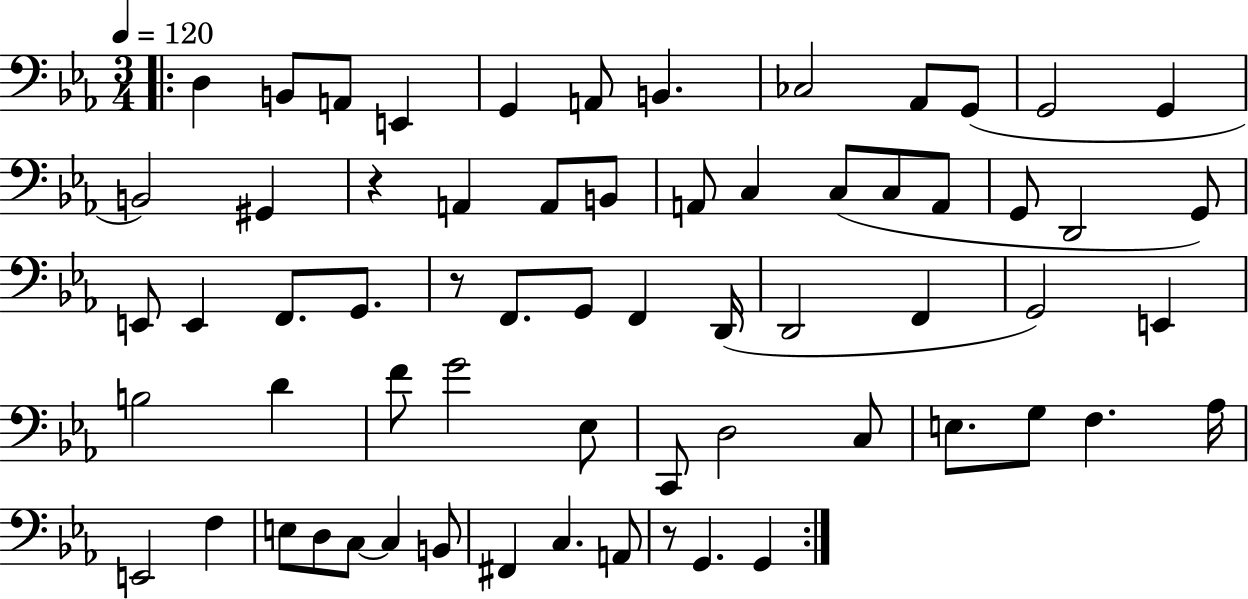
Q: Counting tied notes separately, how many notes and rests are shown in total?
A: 64